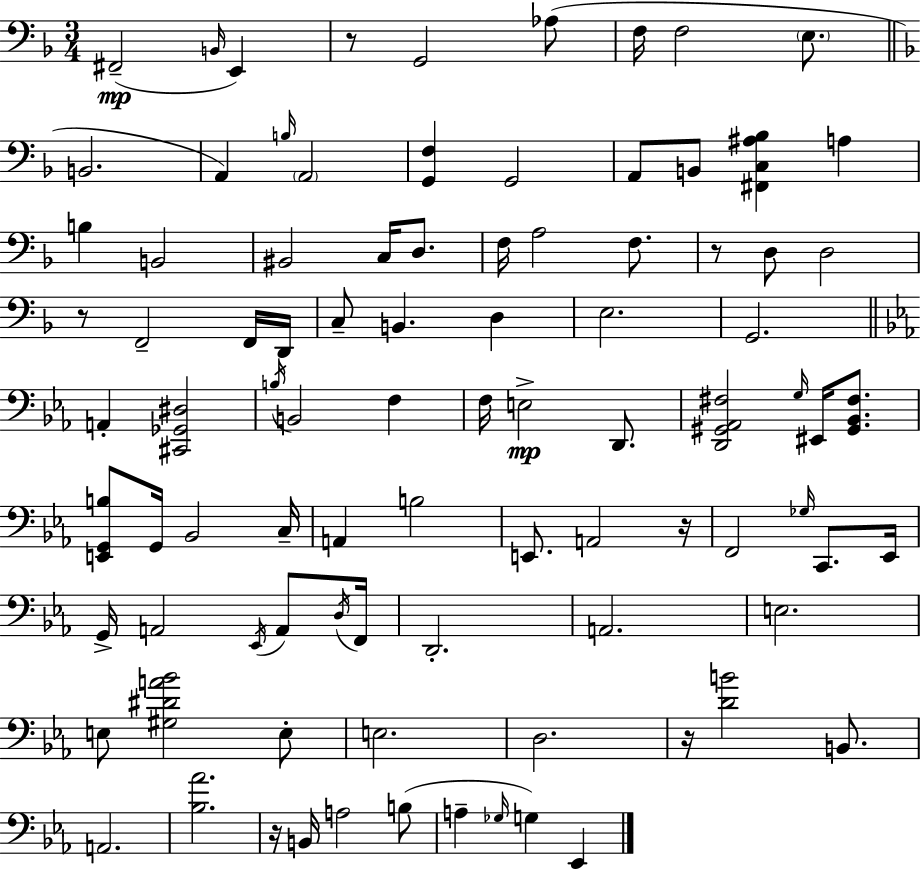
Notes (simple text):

F#2/h {B2/s} E2/q R/e G2/h Ab3/e F3/s F3/h E3/e. B2/h. A2/q {B3/s} A2/h [G2,F3]/q G2/h A2/e B2/e [F#2,C3,A#3,Bb3]/q A3/q B3/q B2/h B#2/h C3/s D3/e. F3/s A3/h F3/e. R/e D3/e D3/h R/e F2/h F2/s D2/s C3/e B2/q. D3/q E3/h. G2/h. A2/q [C#2,Gb2,D#3]/h {B3/s} B2/h F3/q F3/s E3/h D2/e. [D2,G#2,Ab2,F#3]/h {G3/s} E#2/s [G#2,Bb2,F#3]/e. [E2,G2,B3]/e G2/s Bb2/h C3/s A2/q B3/h E2/e. A2/h R/s F2/h {Gb3/s} C2/e. Eb2/s G2/s A2/h {Eb2/s} A2/e {D3/s} F2/s D2/h. A2/h. E3/h. E3/e [G#3,D#4,A4,Bb4]/h E3/e E3/h. D3/h. R/s [D4,B4]/h B2/e. A2/h. [Bb3,Ab4]/h. R/s B2/s A3/h B3/e A3/q {Gb3/s} G3/q Eb2/q